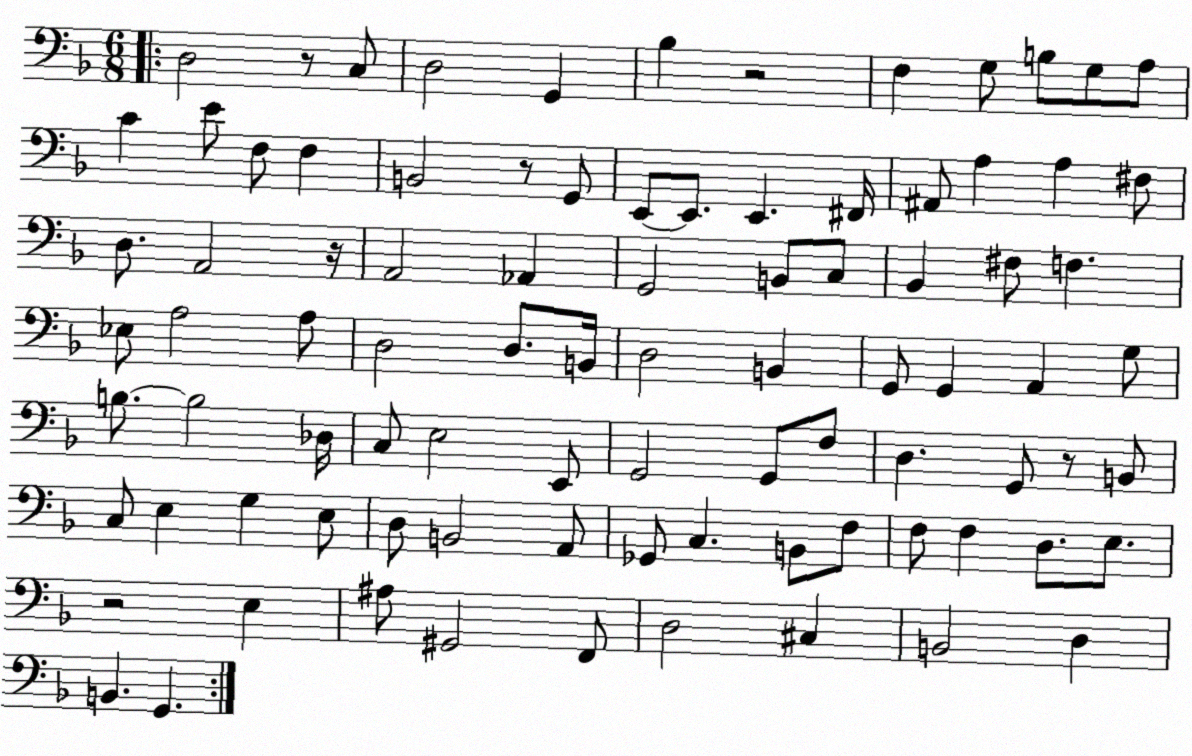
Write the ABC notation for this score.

X:1
T:
M:6/8
L:1/8
K:F clef=bass
|: D,4 z C, | D,4 G,,2 | B,2 z4 | F,2 G, =B, G, A, |
C2 E F, F,2 | =B,,4 z G,, | E,,- E,,3/2 E,,3 ^F,,/2 | ^A,, =A,2 =A,2 ^F, |
D,3/2 A,,4 z/2 | A,,4 _A,,2 | G,,4 =B,, C, | B,,2 ^F, =F,3 |
_E, A,4 A, | D,4 D,3/2 =B,,/2 | D,4 =B,,2 | G,, G,,2 A,,2 G, |
=B,3/2- =B,4 _D,/2 | C, E,4 E,, | G,,4 G,, F, | D,3 G,, z =B,, |
C, E,2 G,2 E, | D, =B,,4 A,, | _G,, C,3 =B,, F, | F, F,2 D,3/2 E,3/2 |
z4 E,2 | ^A, ^G,,4 F,, | D,4 ^C,2 | =B,,4 D,2 |
=B,,3 G,,3 :|